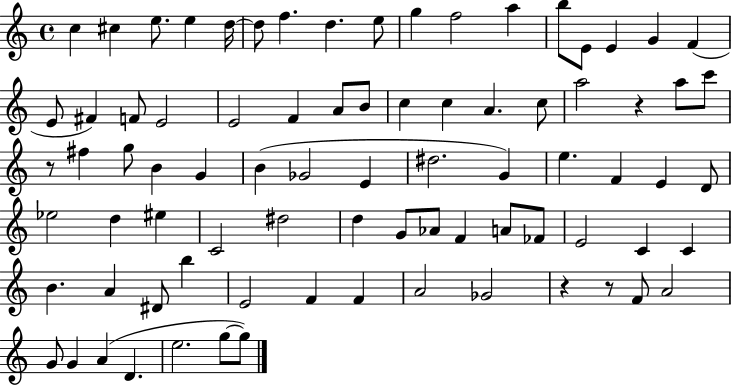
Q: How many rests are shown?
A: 4